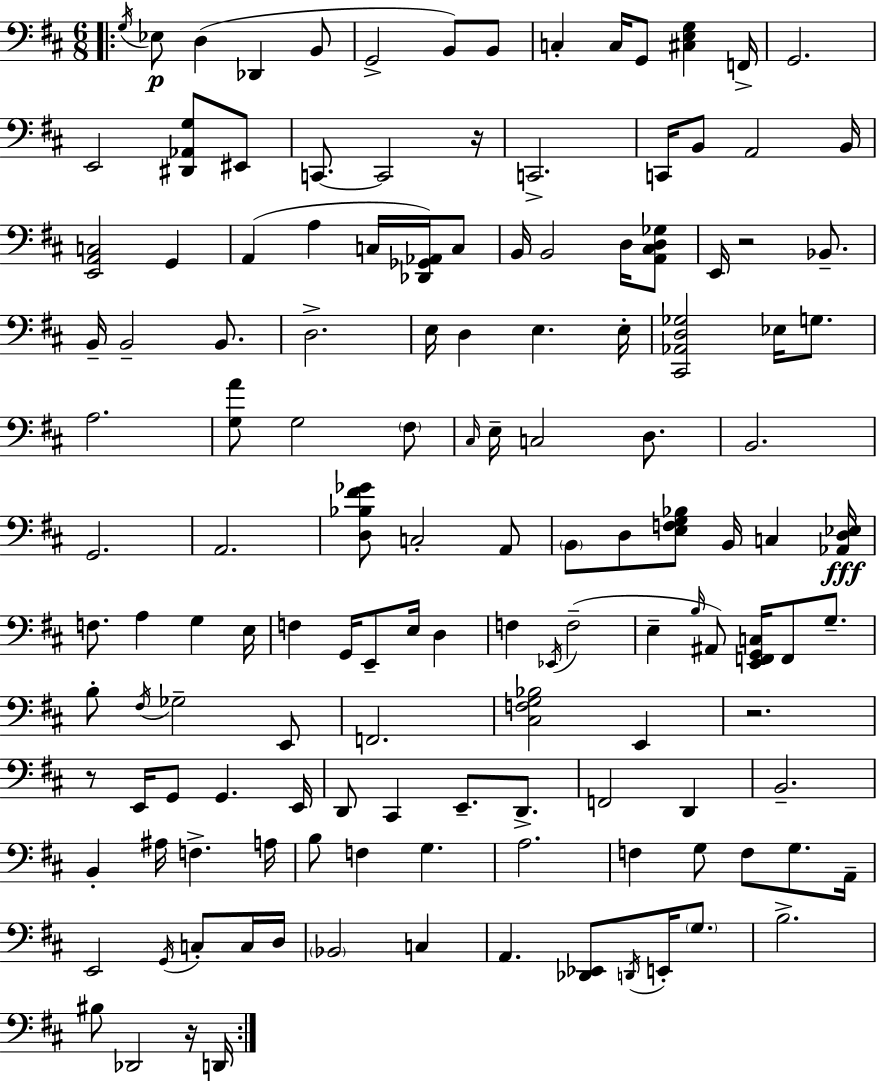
{
  \clef bass
  \numericTimeSignature
  \time 6/8
  \key d \major
  \repeat volta 2 { \bar ".|:" \acciaccatura { g16 }\p ees8 d4( des,4 b,8 | g,2-> b,8) b,8 | c4-. c16 g,8 <cis e g>4 f,16-> | g,2. | \break e,2 <dis, aes, g>8 eis,8 | c,8.~ c,2 r16 | c,2.-> | c,16 b,8 a,2 b,16 | \break <e, a, c>2 g,4 | a,4( a4 c16 <des, ges, aes,>16) c8 | b,16 b,2 d16 <a, cis d ges>8 | e,16 r2 bes,8.-- | \break b,16-- b,2-- b,8. | d2.-> | e16 d4 e4. e16-. | <cis, aes, d ges>2 ees16 g8. | \break a2. | <g a'>8 g2 \parenthesize fis8 | \grace { cis16 } e16-- c2 d8. | b,2. | \break g,2. | a,2. | <d bes fis' ges'>8 c2-. a,8 | \parenthesize b,8 d8 <e f g bes>8 b,16 c4 <aes, d ees>16\fff | \break f8. a4 g4 e16 | f4 g,16 e,8-- e16 d4 | f4 \acciaccatura { ees,16 } f2--( | e4-- \grace { b16 } ais,8) <e, f, g, c>16 f,8 g8.-- | \break b8-. \acciaccatura { fis16 } ges2-- e,8 | f,2. | <cis f g bes>2 e,4 | r2. | \break r8 e,16 g,8 g,4. e,16 | d,8 cis,4 e,8.-- d,8.-> | f,2 d,4 | b,2.-- | \break b,4-. ais16 f4.-> a16 | b8 f4 g4. | a2. | f4 g8 f8 g8. a,16-- | \break e,2 \acciaccatura { g,16 } c8-. c16 d16 | \parenthesize bes,2 c4 | a,4. <des, ees,>8 \acciaccatura { d,16 } e,16-. \parenthesize g8. | b2.-> | \break bis8 des,2 r16 d,16 | }
}